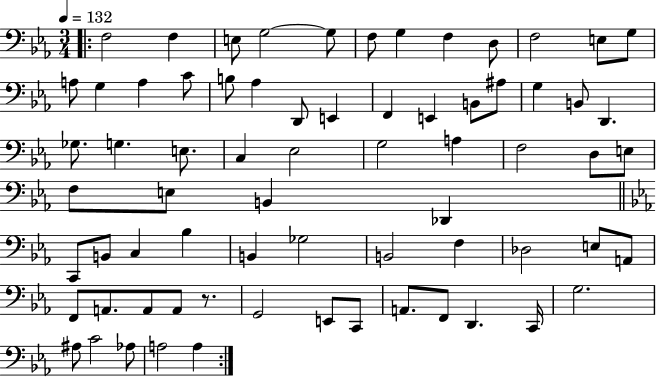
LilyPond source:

{
  \clef bass
  \numericTimeSignature
  \time 3/4
  \key ees \major
  \tempo 4 = 132
  \repeat volta 2 { \bar ".|:" f2 f4 | e8 g2~ g8 | f8 g4 f4 d8 | f2 e8 g8 | \break a8 g4 a4 c'8 | b8 aes4 d,8 e,4 | f,4 e,4 b,8 ais8 | g4 b,8 d,4. | \break ges8. g4. e8. | c4 ees2 | g2 a4 | f2 d8 e8 | \break f8 e8 b,4 des,4 | \bar "||" \break \key ees \major c,8 b,8 c4 bes4 | b,4 ges2 | b,2 f4 | des2 e8 a,8 | \break f,8 a,8. a,8 a,8 r8. | g,2 e,8 c,8 | a,8. f,8 d,4. c,16 | g2. | \break ais8 c'2 aes8 | a2 a4 | }
}